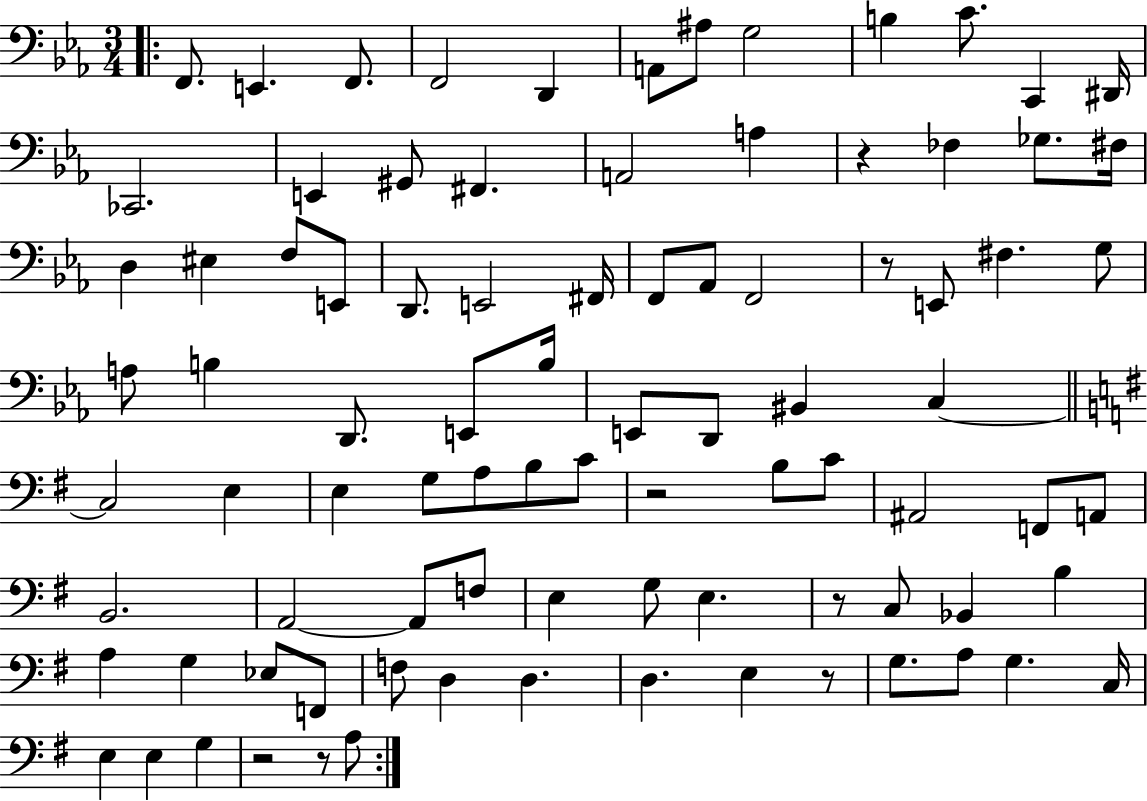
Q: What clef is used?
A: bass